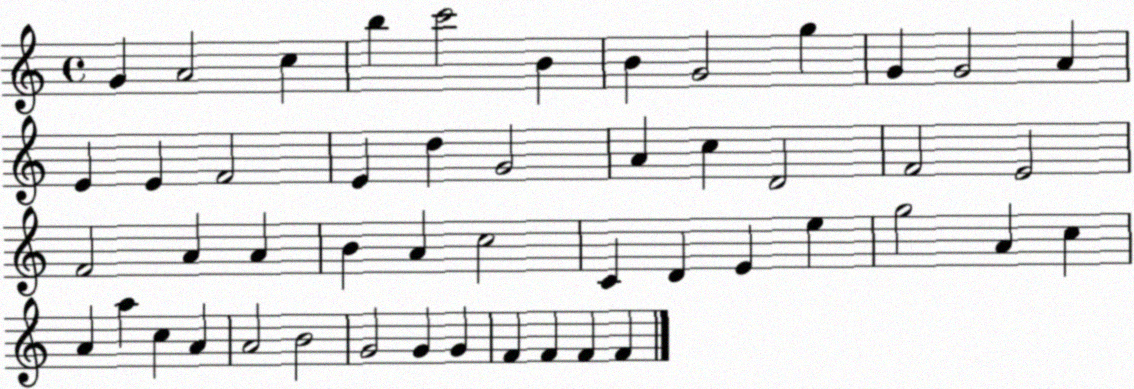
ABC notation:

X:1
T:
M:C
L:1/8
K:C
G2 A4 c2 | b2 c'4 B2 | B2 G4 g2 | G2 G4 A2 |
E2 E2 F4 | E2 d2 G4 | A2 c2 D4 | F4 E4 |
F4 A2 A2 | B2 A2 c4 | C2 D2 E2 e2 | g4 A2 c2 |
A2 a2 c2 A2 | A4 B4 | G4 G2 G2 | F2 F2 F2 F2 |]